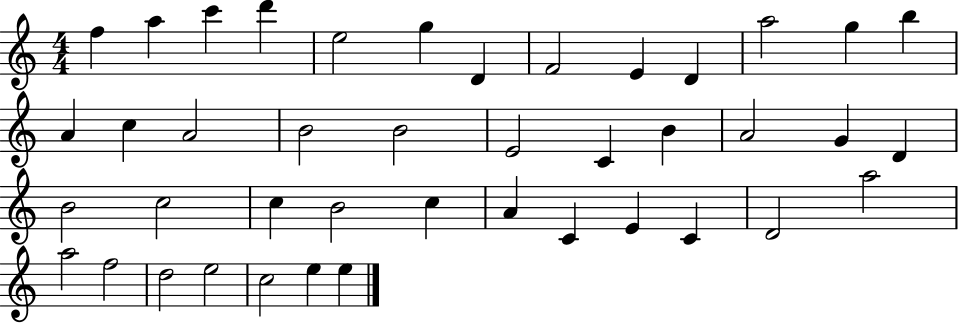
X:1
T:
M:4/4
L:1/8
K:C
f2 a2 c'2 d'2 | e4 g2 D2 | F4 E2 D2 | a4 g2 b2 |
A2 c2 A4 | B4 B4 | E4 C2 B2 | A4 G2 D2 |
B4 c4 | c2 B4 c2 | A2 C2 E2 C2 | D4 a4 |
a4 f4 | d4 e4 | c4 e2 e2 |]